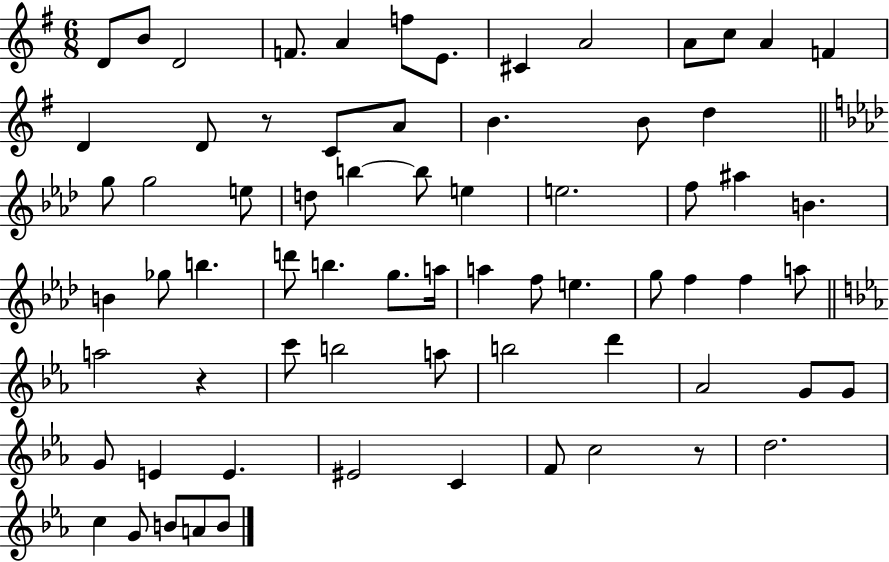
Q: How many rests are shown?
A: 3